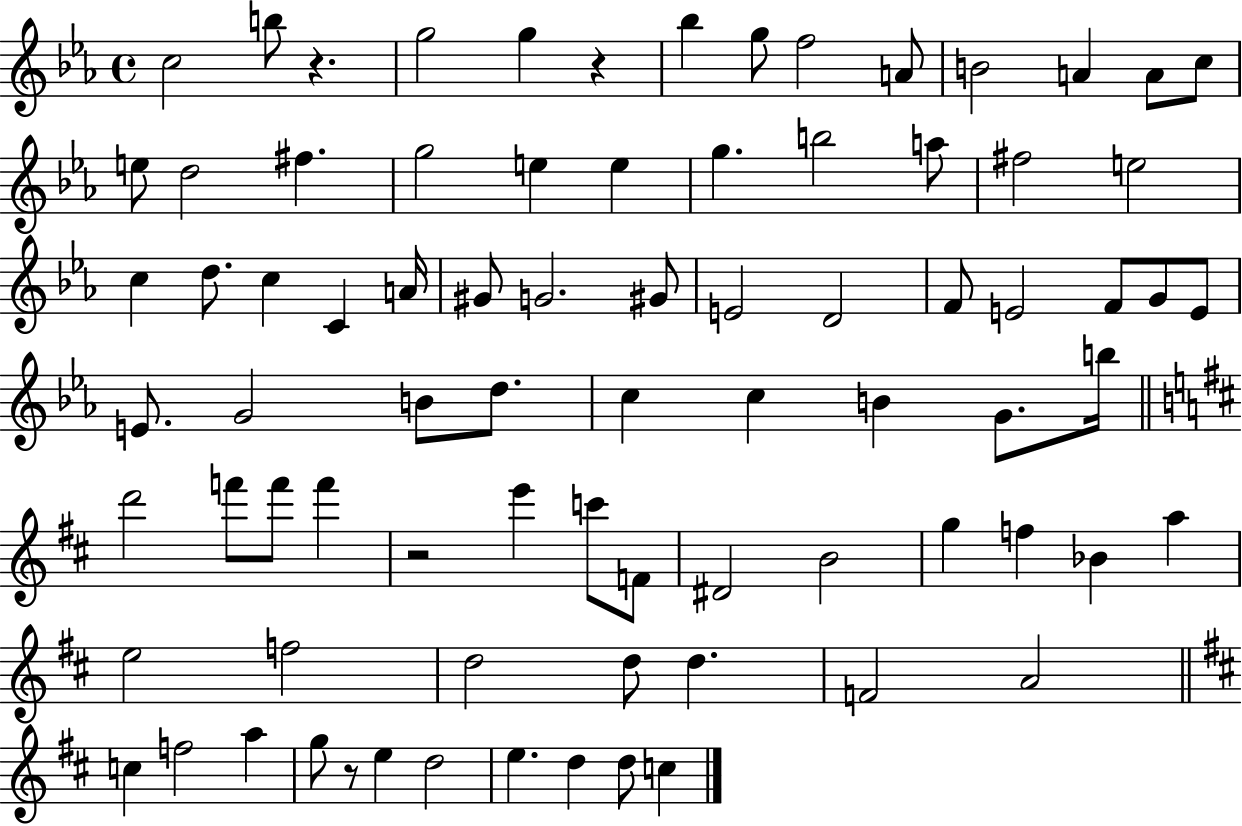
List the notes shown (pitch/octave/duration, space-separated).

C5/h B5/e R/q. G5/h G5/q R/q Bb5/q G5/e F5/h A4/e B4/h A4/q A4/e C5/e E5/e D5/h F#5/q. G5/h E5/q E5/q G5/q. B5/h A5/e F#5/h E5/h C5/q D5/e. C5/q C4/q A4/s G#4/e G4/h. G#4/e E4/h D4/h F4/e E4/h F4/e G4/e E4/e E4/e. G4/h B4/e D5/e. C5/q C5/q B4/q G4/e. B5/s D6/h F6/e F6/e F6/q R/h E6/q C6/e F4/e D#4/h B4/h G5/q F5/q Bb4/q A5/q E5/h F5/h D5/h D5/e D5/q. F4/h A4/h C5/q F5/h A5/q G5/e R/e E5/q D5/h E5/q. D5/q D5/e C5/q